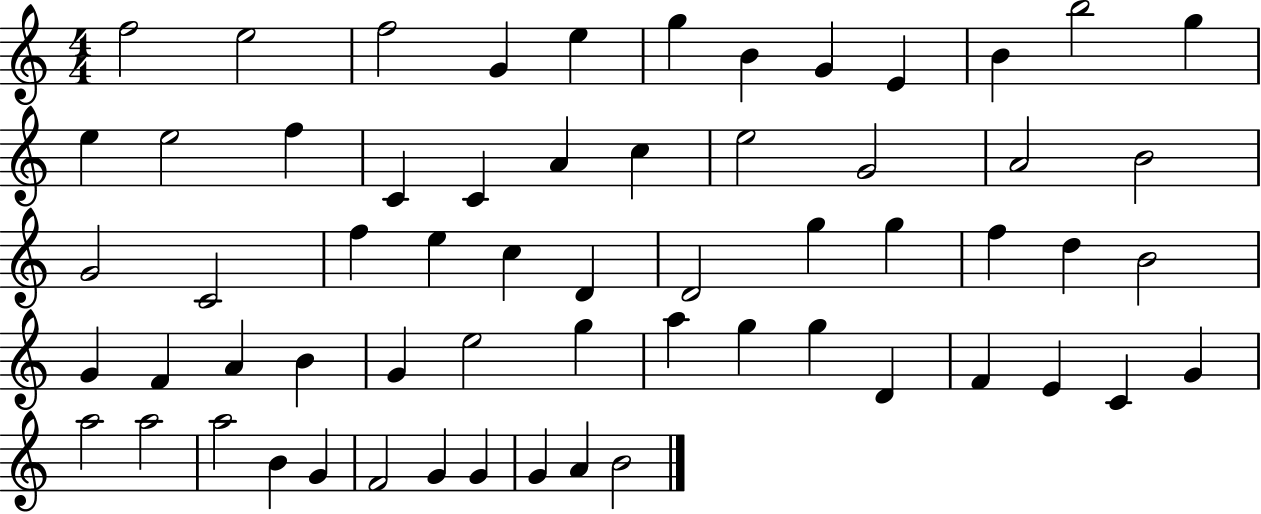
{
  \clef treble
  \numericTimeSignature
  \time 4/4
  \key c \major
  f''2 e''2 | f''2 g'4 e''4 | g''4 b'4 g'4 e'4 | b'4 b''2 g''4 | \break e''4 e''2 f''4 | c'4 c'4 a'4 c''4 | e''2 g'2 | a'2 b'2 | \break g'2 c'2 | f''4 e''4 c''4 d'4 | d'2 g''4 g''4 | f''4 d''4 b'2 | \break g'4 f'4 a'4 b'4 | g'4 e''2 g''4 | a''4 g''4 g''4 d'4 | f'4 e'4 c'4 g'4 | \break a''2 a''2 | a''2 b'4 g'4 | f'2 g'4 g'4 | g'4 a'4 b'2 | \break \bar "|."
}